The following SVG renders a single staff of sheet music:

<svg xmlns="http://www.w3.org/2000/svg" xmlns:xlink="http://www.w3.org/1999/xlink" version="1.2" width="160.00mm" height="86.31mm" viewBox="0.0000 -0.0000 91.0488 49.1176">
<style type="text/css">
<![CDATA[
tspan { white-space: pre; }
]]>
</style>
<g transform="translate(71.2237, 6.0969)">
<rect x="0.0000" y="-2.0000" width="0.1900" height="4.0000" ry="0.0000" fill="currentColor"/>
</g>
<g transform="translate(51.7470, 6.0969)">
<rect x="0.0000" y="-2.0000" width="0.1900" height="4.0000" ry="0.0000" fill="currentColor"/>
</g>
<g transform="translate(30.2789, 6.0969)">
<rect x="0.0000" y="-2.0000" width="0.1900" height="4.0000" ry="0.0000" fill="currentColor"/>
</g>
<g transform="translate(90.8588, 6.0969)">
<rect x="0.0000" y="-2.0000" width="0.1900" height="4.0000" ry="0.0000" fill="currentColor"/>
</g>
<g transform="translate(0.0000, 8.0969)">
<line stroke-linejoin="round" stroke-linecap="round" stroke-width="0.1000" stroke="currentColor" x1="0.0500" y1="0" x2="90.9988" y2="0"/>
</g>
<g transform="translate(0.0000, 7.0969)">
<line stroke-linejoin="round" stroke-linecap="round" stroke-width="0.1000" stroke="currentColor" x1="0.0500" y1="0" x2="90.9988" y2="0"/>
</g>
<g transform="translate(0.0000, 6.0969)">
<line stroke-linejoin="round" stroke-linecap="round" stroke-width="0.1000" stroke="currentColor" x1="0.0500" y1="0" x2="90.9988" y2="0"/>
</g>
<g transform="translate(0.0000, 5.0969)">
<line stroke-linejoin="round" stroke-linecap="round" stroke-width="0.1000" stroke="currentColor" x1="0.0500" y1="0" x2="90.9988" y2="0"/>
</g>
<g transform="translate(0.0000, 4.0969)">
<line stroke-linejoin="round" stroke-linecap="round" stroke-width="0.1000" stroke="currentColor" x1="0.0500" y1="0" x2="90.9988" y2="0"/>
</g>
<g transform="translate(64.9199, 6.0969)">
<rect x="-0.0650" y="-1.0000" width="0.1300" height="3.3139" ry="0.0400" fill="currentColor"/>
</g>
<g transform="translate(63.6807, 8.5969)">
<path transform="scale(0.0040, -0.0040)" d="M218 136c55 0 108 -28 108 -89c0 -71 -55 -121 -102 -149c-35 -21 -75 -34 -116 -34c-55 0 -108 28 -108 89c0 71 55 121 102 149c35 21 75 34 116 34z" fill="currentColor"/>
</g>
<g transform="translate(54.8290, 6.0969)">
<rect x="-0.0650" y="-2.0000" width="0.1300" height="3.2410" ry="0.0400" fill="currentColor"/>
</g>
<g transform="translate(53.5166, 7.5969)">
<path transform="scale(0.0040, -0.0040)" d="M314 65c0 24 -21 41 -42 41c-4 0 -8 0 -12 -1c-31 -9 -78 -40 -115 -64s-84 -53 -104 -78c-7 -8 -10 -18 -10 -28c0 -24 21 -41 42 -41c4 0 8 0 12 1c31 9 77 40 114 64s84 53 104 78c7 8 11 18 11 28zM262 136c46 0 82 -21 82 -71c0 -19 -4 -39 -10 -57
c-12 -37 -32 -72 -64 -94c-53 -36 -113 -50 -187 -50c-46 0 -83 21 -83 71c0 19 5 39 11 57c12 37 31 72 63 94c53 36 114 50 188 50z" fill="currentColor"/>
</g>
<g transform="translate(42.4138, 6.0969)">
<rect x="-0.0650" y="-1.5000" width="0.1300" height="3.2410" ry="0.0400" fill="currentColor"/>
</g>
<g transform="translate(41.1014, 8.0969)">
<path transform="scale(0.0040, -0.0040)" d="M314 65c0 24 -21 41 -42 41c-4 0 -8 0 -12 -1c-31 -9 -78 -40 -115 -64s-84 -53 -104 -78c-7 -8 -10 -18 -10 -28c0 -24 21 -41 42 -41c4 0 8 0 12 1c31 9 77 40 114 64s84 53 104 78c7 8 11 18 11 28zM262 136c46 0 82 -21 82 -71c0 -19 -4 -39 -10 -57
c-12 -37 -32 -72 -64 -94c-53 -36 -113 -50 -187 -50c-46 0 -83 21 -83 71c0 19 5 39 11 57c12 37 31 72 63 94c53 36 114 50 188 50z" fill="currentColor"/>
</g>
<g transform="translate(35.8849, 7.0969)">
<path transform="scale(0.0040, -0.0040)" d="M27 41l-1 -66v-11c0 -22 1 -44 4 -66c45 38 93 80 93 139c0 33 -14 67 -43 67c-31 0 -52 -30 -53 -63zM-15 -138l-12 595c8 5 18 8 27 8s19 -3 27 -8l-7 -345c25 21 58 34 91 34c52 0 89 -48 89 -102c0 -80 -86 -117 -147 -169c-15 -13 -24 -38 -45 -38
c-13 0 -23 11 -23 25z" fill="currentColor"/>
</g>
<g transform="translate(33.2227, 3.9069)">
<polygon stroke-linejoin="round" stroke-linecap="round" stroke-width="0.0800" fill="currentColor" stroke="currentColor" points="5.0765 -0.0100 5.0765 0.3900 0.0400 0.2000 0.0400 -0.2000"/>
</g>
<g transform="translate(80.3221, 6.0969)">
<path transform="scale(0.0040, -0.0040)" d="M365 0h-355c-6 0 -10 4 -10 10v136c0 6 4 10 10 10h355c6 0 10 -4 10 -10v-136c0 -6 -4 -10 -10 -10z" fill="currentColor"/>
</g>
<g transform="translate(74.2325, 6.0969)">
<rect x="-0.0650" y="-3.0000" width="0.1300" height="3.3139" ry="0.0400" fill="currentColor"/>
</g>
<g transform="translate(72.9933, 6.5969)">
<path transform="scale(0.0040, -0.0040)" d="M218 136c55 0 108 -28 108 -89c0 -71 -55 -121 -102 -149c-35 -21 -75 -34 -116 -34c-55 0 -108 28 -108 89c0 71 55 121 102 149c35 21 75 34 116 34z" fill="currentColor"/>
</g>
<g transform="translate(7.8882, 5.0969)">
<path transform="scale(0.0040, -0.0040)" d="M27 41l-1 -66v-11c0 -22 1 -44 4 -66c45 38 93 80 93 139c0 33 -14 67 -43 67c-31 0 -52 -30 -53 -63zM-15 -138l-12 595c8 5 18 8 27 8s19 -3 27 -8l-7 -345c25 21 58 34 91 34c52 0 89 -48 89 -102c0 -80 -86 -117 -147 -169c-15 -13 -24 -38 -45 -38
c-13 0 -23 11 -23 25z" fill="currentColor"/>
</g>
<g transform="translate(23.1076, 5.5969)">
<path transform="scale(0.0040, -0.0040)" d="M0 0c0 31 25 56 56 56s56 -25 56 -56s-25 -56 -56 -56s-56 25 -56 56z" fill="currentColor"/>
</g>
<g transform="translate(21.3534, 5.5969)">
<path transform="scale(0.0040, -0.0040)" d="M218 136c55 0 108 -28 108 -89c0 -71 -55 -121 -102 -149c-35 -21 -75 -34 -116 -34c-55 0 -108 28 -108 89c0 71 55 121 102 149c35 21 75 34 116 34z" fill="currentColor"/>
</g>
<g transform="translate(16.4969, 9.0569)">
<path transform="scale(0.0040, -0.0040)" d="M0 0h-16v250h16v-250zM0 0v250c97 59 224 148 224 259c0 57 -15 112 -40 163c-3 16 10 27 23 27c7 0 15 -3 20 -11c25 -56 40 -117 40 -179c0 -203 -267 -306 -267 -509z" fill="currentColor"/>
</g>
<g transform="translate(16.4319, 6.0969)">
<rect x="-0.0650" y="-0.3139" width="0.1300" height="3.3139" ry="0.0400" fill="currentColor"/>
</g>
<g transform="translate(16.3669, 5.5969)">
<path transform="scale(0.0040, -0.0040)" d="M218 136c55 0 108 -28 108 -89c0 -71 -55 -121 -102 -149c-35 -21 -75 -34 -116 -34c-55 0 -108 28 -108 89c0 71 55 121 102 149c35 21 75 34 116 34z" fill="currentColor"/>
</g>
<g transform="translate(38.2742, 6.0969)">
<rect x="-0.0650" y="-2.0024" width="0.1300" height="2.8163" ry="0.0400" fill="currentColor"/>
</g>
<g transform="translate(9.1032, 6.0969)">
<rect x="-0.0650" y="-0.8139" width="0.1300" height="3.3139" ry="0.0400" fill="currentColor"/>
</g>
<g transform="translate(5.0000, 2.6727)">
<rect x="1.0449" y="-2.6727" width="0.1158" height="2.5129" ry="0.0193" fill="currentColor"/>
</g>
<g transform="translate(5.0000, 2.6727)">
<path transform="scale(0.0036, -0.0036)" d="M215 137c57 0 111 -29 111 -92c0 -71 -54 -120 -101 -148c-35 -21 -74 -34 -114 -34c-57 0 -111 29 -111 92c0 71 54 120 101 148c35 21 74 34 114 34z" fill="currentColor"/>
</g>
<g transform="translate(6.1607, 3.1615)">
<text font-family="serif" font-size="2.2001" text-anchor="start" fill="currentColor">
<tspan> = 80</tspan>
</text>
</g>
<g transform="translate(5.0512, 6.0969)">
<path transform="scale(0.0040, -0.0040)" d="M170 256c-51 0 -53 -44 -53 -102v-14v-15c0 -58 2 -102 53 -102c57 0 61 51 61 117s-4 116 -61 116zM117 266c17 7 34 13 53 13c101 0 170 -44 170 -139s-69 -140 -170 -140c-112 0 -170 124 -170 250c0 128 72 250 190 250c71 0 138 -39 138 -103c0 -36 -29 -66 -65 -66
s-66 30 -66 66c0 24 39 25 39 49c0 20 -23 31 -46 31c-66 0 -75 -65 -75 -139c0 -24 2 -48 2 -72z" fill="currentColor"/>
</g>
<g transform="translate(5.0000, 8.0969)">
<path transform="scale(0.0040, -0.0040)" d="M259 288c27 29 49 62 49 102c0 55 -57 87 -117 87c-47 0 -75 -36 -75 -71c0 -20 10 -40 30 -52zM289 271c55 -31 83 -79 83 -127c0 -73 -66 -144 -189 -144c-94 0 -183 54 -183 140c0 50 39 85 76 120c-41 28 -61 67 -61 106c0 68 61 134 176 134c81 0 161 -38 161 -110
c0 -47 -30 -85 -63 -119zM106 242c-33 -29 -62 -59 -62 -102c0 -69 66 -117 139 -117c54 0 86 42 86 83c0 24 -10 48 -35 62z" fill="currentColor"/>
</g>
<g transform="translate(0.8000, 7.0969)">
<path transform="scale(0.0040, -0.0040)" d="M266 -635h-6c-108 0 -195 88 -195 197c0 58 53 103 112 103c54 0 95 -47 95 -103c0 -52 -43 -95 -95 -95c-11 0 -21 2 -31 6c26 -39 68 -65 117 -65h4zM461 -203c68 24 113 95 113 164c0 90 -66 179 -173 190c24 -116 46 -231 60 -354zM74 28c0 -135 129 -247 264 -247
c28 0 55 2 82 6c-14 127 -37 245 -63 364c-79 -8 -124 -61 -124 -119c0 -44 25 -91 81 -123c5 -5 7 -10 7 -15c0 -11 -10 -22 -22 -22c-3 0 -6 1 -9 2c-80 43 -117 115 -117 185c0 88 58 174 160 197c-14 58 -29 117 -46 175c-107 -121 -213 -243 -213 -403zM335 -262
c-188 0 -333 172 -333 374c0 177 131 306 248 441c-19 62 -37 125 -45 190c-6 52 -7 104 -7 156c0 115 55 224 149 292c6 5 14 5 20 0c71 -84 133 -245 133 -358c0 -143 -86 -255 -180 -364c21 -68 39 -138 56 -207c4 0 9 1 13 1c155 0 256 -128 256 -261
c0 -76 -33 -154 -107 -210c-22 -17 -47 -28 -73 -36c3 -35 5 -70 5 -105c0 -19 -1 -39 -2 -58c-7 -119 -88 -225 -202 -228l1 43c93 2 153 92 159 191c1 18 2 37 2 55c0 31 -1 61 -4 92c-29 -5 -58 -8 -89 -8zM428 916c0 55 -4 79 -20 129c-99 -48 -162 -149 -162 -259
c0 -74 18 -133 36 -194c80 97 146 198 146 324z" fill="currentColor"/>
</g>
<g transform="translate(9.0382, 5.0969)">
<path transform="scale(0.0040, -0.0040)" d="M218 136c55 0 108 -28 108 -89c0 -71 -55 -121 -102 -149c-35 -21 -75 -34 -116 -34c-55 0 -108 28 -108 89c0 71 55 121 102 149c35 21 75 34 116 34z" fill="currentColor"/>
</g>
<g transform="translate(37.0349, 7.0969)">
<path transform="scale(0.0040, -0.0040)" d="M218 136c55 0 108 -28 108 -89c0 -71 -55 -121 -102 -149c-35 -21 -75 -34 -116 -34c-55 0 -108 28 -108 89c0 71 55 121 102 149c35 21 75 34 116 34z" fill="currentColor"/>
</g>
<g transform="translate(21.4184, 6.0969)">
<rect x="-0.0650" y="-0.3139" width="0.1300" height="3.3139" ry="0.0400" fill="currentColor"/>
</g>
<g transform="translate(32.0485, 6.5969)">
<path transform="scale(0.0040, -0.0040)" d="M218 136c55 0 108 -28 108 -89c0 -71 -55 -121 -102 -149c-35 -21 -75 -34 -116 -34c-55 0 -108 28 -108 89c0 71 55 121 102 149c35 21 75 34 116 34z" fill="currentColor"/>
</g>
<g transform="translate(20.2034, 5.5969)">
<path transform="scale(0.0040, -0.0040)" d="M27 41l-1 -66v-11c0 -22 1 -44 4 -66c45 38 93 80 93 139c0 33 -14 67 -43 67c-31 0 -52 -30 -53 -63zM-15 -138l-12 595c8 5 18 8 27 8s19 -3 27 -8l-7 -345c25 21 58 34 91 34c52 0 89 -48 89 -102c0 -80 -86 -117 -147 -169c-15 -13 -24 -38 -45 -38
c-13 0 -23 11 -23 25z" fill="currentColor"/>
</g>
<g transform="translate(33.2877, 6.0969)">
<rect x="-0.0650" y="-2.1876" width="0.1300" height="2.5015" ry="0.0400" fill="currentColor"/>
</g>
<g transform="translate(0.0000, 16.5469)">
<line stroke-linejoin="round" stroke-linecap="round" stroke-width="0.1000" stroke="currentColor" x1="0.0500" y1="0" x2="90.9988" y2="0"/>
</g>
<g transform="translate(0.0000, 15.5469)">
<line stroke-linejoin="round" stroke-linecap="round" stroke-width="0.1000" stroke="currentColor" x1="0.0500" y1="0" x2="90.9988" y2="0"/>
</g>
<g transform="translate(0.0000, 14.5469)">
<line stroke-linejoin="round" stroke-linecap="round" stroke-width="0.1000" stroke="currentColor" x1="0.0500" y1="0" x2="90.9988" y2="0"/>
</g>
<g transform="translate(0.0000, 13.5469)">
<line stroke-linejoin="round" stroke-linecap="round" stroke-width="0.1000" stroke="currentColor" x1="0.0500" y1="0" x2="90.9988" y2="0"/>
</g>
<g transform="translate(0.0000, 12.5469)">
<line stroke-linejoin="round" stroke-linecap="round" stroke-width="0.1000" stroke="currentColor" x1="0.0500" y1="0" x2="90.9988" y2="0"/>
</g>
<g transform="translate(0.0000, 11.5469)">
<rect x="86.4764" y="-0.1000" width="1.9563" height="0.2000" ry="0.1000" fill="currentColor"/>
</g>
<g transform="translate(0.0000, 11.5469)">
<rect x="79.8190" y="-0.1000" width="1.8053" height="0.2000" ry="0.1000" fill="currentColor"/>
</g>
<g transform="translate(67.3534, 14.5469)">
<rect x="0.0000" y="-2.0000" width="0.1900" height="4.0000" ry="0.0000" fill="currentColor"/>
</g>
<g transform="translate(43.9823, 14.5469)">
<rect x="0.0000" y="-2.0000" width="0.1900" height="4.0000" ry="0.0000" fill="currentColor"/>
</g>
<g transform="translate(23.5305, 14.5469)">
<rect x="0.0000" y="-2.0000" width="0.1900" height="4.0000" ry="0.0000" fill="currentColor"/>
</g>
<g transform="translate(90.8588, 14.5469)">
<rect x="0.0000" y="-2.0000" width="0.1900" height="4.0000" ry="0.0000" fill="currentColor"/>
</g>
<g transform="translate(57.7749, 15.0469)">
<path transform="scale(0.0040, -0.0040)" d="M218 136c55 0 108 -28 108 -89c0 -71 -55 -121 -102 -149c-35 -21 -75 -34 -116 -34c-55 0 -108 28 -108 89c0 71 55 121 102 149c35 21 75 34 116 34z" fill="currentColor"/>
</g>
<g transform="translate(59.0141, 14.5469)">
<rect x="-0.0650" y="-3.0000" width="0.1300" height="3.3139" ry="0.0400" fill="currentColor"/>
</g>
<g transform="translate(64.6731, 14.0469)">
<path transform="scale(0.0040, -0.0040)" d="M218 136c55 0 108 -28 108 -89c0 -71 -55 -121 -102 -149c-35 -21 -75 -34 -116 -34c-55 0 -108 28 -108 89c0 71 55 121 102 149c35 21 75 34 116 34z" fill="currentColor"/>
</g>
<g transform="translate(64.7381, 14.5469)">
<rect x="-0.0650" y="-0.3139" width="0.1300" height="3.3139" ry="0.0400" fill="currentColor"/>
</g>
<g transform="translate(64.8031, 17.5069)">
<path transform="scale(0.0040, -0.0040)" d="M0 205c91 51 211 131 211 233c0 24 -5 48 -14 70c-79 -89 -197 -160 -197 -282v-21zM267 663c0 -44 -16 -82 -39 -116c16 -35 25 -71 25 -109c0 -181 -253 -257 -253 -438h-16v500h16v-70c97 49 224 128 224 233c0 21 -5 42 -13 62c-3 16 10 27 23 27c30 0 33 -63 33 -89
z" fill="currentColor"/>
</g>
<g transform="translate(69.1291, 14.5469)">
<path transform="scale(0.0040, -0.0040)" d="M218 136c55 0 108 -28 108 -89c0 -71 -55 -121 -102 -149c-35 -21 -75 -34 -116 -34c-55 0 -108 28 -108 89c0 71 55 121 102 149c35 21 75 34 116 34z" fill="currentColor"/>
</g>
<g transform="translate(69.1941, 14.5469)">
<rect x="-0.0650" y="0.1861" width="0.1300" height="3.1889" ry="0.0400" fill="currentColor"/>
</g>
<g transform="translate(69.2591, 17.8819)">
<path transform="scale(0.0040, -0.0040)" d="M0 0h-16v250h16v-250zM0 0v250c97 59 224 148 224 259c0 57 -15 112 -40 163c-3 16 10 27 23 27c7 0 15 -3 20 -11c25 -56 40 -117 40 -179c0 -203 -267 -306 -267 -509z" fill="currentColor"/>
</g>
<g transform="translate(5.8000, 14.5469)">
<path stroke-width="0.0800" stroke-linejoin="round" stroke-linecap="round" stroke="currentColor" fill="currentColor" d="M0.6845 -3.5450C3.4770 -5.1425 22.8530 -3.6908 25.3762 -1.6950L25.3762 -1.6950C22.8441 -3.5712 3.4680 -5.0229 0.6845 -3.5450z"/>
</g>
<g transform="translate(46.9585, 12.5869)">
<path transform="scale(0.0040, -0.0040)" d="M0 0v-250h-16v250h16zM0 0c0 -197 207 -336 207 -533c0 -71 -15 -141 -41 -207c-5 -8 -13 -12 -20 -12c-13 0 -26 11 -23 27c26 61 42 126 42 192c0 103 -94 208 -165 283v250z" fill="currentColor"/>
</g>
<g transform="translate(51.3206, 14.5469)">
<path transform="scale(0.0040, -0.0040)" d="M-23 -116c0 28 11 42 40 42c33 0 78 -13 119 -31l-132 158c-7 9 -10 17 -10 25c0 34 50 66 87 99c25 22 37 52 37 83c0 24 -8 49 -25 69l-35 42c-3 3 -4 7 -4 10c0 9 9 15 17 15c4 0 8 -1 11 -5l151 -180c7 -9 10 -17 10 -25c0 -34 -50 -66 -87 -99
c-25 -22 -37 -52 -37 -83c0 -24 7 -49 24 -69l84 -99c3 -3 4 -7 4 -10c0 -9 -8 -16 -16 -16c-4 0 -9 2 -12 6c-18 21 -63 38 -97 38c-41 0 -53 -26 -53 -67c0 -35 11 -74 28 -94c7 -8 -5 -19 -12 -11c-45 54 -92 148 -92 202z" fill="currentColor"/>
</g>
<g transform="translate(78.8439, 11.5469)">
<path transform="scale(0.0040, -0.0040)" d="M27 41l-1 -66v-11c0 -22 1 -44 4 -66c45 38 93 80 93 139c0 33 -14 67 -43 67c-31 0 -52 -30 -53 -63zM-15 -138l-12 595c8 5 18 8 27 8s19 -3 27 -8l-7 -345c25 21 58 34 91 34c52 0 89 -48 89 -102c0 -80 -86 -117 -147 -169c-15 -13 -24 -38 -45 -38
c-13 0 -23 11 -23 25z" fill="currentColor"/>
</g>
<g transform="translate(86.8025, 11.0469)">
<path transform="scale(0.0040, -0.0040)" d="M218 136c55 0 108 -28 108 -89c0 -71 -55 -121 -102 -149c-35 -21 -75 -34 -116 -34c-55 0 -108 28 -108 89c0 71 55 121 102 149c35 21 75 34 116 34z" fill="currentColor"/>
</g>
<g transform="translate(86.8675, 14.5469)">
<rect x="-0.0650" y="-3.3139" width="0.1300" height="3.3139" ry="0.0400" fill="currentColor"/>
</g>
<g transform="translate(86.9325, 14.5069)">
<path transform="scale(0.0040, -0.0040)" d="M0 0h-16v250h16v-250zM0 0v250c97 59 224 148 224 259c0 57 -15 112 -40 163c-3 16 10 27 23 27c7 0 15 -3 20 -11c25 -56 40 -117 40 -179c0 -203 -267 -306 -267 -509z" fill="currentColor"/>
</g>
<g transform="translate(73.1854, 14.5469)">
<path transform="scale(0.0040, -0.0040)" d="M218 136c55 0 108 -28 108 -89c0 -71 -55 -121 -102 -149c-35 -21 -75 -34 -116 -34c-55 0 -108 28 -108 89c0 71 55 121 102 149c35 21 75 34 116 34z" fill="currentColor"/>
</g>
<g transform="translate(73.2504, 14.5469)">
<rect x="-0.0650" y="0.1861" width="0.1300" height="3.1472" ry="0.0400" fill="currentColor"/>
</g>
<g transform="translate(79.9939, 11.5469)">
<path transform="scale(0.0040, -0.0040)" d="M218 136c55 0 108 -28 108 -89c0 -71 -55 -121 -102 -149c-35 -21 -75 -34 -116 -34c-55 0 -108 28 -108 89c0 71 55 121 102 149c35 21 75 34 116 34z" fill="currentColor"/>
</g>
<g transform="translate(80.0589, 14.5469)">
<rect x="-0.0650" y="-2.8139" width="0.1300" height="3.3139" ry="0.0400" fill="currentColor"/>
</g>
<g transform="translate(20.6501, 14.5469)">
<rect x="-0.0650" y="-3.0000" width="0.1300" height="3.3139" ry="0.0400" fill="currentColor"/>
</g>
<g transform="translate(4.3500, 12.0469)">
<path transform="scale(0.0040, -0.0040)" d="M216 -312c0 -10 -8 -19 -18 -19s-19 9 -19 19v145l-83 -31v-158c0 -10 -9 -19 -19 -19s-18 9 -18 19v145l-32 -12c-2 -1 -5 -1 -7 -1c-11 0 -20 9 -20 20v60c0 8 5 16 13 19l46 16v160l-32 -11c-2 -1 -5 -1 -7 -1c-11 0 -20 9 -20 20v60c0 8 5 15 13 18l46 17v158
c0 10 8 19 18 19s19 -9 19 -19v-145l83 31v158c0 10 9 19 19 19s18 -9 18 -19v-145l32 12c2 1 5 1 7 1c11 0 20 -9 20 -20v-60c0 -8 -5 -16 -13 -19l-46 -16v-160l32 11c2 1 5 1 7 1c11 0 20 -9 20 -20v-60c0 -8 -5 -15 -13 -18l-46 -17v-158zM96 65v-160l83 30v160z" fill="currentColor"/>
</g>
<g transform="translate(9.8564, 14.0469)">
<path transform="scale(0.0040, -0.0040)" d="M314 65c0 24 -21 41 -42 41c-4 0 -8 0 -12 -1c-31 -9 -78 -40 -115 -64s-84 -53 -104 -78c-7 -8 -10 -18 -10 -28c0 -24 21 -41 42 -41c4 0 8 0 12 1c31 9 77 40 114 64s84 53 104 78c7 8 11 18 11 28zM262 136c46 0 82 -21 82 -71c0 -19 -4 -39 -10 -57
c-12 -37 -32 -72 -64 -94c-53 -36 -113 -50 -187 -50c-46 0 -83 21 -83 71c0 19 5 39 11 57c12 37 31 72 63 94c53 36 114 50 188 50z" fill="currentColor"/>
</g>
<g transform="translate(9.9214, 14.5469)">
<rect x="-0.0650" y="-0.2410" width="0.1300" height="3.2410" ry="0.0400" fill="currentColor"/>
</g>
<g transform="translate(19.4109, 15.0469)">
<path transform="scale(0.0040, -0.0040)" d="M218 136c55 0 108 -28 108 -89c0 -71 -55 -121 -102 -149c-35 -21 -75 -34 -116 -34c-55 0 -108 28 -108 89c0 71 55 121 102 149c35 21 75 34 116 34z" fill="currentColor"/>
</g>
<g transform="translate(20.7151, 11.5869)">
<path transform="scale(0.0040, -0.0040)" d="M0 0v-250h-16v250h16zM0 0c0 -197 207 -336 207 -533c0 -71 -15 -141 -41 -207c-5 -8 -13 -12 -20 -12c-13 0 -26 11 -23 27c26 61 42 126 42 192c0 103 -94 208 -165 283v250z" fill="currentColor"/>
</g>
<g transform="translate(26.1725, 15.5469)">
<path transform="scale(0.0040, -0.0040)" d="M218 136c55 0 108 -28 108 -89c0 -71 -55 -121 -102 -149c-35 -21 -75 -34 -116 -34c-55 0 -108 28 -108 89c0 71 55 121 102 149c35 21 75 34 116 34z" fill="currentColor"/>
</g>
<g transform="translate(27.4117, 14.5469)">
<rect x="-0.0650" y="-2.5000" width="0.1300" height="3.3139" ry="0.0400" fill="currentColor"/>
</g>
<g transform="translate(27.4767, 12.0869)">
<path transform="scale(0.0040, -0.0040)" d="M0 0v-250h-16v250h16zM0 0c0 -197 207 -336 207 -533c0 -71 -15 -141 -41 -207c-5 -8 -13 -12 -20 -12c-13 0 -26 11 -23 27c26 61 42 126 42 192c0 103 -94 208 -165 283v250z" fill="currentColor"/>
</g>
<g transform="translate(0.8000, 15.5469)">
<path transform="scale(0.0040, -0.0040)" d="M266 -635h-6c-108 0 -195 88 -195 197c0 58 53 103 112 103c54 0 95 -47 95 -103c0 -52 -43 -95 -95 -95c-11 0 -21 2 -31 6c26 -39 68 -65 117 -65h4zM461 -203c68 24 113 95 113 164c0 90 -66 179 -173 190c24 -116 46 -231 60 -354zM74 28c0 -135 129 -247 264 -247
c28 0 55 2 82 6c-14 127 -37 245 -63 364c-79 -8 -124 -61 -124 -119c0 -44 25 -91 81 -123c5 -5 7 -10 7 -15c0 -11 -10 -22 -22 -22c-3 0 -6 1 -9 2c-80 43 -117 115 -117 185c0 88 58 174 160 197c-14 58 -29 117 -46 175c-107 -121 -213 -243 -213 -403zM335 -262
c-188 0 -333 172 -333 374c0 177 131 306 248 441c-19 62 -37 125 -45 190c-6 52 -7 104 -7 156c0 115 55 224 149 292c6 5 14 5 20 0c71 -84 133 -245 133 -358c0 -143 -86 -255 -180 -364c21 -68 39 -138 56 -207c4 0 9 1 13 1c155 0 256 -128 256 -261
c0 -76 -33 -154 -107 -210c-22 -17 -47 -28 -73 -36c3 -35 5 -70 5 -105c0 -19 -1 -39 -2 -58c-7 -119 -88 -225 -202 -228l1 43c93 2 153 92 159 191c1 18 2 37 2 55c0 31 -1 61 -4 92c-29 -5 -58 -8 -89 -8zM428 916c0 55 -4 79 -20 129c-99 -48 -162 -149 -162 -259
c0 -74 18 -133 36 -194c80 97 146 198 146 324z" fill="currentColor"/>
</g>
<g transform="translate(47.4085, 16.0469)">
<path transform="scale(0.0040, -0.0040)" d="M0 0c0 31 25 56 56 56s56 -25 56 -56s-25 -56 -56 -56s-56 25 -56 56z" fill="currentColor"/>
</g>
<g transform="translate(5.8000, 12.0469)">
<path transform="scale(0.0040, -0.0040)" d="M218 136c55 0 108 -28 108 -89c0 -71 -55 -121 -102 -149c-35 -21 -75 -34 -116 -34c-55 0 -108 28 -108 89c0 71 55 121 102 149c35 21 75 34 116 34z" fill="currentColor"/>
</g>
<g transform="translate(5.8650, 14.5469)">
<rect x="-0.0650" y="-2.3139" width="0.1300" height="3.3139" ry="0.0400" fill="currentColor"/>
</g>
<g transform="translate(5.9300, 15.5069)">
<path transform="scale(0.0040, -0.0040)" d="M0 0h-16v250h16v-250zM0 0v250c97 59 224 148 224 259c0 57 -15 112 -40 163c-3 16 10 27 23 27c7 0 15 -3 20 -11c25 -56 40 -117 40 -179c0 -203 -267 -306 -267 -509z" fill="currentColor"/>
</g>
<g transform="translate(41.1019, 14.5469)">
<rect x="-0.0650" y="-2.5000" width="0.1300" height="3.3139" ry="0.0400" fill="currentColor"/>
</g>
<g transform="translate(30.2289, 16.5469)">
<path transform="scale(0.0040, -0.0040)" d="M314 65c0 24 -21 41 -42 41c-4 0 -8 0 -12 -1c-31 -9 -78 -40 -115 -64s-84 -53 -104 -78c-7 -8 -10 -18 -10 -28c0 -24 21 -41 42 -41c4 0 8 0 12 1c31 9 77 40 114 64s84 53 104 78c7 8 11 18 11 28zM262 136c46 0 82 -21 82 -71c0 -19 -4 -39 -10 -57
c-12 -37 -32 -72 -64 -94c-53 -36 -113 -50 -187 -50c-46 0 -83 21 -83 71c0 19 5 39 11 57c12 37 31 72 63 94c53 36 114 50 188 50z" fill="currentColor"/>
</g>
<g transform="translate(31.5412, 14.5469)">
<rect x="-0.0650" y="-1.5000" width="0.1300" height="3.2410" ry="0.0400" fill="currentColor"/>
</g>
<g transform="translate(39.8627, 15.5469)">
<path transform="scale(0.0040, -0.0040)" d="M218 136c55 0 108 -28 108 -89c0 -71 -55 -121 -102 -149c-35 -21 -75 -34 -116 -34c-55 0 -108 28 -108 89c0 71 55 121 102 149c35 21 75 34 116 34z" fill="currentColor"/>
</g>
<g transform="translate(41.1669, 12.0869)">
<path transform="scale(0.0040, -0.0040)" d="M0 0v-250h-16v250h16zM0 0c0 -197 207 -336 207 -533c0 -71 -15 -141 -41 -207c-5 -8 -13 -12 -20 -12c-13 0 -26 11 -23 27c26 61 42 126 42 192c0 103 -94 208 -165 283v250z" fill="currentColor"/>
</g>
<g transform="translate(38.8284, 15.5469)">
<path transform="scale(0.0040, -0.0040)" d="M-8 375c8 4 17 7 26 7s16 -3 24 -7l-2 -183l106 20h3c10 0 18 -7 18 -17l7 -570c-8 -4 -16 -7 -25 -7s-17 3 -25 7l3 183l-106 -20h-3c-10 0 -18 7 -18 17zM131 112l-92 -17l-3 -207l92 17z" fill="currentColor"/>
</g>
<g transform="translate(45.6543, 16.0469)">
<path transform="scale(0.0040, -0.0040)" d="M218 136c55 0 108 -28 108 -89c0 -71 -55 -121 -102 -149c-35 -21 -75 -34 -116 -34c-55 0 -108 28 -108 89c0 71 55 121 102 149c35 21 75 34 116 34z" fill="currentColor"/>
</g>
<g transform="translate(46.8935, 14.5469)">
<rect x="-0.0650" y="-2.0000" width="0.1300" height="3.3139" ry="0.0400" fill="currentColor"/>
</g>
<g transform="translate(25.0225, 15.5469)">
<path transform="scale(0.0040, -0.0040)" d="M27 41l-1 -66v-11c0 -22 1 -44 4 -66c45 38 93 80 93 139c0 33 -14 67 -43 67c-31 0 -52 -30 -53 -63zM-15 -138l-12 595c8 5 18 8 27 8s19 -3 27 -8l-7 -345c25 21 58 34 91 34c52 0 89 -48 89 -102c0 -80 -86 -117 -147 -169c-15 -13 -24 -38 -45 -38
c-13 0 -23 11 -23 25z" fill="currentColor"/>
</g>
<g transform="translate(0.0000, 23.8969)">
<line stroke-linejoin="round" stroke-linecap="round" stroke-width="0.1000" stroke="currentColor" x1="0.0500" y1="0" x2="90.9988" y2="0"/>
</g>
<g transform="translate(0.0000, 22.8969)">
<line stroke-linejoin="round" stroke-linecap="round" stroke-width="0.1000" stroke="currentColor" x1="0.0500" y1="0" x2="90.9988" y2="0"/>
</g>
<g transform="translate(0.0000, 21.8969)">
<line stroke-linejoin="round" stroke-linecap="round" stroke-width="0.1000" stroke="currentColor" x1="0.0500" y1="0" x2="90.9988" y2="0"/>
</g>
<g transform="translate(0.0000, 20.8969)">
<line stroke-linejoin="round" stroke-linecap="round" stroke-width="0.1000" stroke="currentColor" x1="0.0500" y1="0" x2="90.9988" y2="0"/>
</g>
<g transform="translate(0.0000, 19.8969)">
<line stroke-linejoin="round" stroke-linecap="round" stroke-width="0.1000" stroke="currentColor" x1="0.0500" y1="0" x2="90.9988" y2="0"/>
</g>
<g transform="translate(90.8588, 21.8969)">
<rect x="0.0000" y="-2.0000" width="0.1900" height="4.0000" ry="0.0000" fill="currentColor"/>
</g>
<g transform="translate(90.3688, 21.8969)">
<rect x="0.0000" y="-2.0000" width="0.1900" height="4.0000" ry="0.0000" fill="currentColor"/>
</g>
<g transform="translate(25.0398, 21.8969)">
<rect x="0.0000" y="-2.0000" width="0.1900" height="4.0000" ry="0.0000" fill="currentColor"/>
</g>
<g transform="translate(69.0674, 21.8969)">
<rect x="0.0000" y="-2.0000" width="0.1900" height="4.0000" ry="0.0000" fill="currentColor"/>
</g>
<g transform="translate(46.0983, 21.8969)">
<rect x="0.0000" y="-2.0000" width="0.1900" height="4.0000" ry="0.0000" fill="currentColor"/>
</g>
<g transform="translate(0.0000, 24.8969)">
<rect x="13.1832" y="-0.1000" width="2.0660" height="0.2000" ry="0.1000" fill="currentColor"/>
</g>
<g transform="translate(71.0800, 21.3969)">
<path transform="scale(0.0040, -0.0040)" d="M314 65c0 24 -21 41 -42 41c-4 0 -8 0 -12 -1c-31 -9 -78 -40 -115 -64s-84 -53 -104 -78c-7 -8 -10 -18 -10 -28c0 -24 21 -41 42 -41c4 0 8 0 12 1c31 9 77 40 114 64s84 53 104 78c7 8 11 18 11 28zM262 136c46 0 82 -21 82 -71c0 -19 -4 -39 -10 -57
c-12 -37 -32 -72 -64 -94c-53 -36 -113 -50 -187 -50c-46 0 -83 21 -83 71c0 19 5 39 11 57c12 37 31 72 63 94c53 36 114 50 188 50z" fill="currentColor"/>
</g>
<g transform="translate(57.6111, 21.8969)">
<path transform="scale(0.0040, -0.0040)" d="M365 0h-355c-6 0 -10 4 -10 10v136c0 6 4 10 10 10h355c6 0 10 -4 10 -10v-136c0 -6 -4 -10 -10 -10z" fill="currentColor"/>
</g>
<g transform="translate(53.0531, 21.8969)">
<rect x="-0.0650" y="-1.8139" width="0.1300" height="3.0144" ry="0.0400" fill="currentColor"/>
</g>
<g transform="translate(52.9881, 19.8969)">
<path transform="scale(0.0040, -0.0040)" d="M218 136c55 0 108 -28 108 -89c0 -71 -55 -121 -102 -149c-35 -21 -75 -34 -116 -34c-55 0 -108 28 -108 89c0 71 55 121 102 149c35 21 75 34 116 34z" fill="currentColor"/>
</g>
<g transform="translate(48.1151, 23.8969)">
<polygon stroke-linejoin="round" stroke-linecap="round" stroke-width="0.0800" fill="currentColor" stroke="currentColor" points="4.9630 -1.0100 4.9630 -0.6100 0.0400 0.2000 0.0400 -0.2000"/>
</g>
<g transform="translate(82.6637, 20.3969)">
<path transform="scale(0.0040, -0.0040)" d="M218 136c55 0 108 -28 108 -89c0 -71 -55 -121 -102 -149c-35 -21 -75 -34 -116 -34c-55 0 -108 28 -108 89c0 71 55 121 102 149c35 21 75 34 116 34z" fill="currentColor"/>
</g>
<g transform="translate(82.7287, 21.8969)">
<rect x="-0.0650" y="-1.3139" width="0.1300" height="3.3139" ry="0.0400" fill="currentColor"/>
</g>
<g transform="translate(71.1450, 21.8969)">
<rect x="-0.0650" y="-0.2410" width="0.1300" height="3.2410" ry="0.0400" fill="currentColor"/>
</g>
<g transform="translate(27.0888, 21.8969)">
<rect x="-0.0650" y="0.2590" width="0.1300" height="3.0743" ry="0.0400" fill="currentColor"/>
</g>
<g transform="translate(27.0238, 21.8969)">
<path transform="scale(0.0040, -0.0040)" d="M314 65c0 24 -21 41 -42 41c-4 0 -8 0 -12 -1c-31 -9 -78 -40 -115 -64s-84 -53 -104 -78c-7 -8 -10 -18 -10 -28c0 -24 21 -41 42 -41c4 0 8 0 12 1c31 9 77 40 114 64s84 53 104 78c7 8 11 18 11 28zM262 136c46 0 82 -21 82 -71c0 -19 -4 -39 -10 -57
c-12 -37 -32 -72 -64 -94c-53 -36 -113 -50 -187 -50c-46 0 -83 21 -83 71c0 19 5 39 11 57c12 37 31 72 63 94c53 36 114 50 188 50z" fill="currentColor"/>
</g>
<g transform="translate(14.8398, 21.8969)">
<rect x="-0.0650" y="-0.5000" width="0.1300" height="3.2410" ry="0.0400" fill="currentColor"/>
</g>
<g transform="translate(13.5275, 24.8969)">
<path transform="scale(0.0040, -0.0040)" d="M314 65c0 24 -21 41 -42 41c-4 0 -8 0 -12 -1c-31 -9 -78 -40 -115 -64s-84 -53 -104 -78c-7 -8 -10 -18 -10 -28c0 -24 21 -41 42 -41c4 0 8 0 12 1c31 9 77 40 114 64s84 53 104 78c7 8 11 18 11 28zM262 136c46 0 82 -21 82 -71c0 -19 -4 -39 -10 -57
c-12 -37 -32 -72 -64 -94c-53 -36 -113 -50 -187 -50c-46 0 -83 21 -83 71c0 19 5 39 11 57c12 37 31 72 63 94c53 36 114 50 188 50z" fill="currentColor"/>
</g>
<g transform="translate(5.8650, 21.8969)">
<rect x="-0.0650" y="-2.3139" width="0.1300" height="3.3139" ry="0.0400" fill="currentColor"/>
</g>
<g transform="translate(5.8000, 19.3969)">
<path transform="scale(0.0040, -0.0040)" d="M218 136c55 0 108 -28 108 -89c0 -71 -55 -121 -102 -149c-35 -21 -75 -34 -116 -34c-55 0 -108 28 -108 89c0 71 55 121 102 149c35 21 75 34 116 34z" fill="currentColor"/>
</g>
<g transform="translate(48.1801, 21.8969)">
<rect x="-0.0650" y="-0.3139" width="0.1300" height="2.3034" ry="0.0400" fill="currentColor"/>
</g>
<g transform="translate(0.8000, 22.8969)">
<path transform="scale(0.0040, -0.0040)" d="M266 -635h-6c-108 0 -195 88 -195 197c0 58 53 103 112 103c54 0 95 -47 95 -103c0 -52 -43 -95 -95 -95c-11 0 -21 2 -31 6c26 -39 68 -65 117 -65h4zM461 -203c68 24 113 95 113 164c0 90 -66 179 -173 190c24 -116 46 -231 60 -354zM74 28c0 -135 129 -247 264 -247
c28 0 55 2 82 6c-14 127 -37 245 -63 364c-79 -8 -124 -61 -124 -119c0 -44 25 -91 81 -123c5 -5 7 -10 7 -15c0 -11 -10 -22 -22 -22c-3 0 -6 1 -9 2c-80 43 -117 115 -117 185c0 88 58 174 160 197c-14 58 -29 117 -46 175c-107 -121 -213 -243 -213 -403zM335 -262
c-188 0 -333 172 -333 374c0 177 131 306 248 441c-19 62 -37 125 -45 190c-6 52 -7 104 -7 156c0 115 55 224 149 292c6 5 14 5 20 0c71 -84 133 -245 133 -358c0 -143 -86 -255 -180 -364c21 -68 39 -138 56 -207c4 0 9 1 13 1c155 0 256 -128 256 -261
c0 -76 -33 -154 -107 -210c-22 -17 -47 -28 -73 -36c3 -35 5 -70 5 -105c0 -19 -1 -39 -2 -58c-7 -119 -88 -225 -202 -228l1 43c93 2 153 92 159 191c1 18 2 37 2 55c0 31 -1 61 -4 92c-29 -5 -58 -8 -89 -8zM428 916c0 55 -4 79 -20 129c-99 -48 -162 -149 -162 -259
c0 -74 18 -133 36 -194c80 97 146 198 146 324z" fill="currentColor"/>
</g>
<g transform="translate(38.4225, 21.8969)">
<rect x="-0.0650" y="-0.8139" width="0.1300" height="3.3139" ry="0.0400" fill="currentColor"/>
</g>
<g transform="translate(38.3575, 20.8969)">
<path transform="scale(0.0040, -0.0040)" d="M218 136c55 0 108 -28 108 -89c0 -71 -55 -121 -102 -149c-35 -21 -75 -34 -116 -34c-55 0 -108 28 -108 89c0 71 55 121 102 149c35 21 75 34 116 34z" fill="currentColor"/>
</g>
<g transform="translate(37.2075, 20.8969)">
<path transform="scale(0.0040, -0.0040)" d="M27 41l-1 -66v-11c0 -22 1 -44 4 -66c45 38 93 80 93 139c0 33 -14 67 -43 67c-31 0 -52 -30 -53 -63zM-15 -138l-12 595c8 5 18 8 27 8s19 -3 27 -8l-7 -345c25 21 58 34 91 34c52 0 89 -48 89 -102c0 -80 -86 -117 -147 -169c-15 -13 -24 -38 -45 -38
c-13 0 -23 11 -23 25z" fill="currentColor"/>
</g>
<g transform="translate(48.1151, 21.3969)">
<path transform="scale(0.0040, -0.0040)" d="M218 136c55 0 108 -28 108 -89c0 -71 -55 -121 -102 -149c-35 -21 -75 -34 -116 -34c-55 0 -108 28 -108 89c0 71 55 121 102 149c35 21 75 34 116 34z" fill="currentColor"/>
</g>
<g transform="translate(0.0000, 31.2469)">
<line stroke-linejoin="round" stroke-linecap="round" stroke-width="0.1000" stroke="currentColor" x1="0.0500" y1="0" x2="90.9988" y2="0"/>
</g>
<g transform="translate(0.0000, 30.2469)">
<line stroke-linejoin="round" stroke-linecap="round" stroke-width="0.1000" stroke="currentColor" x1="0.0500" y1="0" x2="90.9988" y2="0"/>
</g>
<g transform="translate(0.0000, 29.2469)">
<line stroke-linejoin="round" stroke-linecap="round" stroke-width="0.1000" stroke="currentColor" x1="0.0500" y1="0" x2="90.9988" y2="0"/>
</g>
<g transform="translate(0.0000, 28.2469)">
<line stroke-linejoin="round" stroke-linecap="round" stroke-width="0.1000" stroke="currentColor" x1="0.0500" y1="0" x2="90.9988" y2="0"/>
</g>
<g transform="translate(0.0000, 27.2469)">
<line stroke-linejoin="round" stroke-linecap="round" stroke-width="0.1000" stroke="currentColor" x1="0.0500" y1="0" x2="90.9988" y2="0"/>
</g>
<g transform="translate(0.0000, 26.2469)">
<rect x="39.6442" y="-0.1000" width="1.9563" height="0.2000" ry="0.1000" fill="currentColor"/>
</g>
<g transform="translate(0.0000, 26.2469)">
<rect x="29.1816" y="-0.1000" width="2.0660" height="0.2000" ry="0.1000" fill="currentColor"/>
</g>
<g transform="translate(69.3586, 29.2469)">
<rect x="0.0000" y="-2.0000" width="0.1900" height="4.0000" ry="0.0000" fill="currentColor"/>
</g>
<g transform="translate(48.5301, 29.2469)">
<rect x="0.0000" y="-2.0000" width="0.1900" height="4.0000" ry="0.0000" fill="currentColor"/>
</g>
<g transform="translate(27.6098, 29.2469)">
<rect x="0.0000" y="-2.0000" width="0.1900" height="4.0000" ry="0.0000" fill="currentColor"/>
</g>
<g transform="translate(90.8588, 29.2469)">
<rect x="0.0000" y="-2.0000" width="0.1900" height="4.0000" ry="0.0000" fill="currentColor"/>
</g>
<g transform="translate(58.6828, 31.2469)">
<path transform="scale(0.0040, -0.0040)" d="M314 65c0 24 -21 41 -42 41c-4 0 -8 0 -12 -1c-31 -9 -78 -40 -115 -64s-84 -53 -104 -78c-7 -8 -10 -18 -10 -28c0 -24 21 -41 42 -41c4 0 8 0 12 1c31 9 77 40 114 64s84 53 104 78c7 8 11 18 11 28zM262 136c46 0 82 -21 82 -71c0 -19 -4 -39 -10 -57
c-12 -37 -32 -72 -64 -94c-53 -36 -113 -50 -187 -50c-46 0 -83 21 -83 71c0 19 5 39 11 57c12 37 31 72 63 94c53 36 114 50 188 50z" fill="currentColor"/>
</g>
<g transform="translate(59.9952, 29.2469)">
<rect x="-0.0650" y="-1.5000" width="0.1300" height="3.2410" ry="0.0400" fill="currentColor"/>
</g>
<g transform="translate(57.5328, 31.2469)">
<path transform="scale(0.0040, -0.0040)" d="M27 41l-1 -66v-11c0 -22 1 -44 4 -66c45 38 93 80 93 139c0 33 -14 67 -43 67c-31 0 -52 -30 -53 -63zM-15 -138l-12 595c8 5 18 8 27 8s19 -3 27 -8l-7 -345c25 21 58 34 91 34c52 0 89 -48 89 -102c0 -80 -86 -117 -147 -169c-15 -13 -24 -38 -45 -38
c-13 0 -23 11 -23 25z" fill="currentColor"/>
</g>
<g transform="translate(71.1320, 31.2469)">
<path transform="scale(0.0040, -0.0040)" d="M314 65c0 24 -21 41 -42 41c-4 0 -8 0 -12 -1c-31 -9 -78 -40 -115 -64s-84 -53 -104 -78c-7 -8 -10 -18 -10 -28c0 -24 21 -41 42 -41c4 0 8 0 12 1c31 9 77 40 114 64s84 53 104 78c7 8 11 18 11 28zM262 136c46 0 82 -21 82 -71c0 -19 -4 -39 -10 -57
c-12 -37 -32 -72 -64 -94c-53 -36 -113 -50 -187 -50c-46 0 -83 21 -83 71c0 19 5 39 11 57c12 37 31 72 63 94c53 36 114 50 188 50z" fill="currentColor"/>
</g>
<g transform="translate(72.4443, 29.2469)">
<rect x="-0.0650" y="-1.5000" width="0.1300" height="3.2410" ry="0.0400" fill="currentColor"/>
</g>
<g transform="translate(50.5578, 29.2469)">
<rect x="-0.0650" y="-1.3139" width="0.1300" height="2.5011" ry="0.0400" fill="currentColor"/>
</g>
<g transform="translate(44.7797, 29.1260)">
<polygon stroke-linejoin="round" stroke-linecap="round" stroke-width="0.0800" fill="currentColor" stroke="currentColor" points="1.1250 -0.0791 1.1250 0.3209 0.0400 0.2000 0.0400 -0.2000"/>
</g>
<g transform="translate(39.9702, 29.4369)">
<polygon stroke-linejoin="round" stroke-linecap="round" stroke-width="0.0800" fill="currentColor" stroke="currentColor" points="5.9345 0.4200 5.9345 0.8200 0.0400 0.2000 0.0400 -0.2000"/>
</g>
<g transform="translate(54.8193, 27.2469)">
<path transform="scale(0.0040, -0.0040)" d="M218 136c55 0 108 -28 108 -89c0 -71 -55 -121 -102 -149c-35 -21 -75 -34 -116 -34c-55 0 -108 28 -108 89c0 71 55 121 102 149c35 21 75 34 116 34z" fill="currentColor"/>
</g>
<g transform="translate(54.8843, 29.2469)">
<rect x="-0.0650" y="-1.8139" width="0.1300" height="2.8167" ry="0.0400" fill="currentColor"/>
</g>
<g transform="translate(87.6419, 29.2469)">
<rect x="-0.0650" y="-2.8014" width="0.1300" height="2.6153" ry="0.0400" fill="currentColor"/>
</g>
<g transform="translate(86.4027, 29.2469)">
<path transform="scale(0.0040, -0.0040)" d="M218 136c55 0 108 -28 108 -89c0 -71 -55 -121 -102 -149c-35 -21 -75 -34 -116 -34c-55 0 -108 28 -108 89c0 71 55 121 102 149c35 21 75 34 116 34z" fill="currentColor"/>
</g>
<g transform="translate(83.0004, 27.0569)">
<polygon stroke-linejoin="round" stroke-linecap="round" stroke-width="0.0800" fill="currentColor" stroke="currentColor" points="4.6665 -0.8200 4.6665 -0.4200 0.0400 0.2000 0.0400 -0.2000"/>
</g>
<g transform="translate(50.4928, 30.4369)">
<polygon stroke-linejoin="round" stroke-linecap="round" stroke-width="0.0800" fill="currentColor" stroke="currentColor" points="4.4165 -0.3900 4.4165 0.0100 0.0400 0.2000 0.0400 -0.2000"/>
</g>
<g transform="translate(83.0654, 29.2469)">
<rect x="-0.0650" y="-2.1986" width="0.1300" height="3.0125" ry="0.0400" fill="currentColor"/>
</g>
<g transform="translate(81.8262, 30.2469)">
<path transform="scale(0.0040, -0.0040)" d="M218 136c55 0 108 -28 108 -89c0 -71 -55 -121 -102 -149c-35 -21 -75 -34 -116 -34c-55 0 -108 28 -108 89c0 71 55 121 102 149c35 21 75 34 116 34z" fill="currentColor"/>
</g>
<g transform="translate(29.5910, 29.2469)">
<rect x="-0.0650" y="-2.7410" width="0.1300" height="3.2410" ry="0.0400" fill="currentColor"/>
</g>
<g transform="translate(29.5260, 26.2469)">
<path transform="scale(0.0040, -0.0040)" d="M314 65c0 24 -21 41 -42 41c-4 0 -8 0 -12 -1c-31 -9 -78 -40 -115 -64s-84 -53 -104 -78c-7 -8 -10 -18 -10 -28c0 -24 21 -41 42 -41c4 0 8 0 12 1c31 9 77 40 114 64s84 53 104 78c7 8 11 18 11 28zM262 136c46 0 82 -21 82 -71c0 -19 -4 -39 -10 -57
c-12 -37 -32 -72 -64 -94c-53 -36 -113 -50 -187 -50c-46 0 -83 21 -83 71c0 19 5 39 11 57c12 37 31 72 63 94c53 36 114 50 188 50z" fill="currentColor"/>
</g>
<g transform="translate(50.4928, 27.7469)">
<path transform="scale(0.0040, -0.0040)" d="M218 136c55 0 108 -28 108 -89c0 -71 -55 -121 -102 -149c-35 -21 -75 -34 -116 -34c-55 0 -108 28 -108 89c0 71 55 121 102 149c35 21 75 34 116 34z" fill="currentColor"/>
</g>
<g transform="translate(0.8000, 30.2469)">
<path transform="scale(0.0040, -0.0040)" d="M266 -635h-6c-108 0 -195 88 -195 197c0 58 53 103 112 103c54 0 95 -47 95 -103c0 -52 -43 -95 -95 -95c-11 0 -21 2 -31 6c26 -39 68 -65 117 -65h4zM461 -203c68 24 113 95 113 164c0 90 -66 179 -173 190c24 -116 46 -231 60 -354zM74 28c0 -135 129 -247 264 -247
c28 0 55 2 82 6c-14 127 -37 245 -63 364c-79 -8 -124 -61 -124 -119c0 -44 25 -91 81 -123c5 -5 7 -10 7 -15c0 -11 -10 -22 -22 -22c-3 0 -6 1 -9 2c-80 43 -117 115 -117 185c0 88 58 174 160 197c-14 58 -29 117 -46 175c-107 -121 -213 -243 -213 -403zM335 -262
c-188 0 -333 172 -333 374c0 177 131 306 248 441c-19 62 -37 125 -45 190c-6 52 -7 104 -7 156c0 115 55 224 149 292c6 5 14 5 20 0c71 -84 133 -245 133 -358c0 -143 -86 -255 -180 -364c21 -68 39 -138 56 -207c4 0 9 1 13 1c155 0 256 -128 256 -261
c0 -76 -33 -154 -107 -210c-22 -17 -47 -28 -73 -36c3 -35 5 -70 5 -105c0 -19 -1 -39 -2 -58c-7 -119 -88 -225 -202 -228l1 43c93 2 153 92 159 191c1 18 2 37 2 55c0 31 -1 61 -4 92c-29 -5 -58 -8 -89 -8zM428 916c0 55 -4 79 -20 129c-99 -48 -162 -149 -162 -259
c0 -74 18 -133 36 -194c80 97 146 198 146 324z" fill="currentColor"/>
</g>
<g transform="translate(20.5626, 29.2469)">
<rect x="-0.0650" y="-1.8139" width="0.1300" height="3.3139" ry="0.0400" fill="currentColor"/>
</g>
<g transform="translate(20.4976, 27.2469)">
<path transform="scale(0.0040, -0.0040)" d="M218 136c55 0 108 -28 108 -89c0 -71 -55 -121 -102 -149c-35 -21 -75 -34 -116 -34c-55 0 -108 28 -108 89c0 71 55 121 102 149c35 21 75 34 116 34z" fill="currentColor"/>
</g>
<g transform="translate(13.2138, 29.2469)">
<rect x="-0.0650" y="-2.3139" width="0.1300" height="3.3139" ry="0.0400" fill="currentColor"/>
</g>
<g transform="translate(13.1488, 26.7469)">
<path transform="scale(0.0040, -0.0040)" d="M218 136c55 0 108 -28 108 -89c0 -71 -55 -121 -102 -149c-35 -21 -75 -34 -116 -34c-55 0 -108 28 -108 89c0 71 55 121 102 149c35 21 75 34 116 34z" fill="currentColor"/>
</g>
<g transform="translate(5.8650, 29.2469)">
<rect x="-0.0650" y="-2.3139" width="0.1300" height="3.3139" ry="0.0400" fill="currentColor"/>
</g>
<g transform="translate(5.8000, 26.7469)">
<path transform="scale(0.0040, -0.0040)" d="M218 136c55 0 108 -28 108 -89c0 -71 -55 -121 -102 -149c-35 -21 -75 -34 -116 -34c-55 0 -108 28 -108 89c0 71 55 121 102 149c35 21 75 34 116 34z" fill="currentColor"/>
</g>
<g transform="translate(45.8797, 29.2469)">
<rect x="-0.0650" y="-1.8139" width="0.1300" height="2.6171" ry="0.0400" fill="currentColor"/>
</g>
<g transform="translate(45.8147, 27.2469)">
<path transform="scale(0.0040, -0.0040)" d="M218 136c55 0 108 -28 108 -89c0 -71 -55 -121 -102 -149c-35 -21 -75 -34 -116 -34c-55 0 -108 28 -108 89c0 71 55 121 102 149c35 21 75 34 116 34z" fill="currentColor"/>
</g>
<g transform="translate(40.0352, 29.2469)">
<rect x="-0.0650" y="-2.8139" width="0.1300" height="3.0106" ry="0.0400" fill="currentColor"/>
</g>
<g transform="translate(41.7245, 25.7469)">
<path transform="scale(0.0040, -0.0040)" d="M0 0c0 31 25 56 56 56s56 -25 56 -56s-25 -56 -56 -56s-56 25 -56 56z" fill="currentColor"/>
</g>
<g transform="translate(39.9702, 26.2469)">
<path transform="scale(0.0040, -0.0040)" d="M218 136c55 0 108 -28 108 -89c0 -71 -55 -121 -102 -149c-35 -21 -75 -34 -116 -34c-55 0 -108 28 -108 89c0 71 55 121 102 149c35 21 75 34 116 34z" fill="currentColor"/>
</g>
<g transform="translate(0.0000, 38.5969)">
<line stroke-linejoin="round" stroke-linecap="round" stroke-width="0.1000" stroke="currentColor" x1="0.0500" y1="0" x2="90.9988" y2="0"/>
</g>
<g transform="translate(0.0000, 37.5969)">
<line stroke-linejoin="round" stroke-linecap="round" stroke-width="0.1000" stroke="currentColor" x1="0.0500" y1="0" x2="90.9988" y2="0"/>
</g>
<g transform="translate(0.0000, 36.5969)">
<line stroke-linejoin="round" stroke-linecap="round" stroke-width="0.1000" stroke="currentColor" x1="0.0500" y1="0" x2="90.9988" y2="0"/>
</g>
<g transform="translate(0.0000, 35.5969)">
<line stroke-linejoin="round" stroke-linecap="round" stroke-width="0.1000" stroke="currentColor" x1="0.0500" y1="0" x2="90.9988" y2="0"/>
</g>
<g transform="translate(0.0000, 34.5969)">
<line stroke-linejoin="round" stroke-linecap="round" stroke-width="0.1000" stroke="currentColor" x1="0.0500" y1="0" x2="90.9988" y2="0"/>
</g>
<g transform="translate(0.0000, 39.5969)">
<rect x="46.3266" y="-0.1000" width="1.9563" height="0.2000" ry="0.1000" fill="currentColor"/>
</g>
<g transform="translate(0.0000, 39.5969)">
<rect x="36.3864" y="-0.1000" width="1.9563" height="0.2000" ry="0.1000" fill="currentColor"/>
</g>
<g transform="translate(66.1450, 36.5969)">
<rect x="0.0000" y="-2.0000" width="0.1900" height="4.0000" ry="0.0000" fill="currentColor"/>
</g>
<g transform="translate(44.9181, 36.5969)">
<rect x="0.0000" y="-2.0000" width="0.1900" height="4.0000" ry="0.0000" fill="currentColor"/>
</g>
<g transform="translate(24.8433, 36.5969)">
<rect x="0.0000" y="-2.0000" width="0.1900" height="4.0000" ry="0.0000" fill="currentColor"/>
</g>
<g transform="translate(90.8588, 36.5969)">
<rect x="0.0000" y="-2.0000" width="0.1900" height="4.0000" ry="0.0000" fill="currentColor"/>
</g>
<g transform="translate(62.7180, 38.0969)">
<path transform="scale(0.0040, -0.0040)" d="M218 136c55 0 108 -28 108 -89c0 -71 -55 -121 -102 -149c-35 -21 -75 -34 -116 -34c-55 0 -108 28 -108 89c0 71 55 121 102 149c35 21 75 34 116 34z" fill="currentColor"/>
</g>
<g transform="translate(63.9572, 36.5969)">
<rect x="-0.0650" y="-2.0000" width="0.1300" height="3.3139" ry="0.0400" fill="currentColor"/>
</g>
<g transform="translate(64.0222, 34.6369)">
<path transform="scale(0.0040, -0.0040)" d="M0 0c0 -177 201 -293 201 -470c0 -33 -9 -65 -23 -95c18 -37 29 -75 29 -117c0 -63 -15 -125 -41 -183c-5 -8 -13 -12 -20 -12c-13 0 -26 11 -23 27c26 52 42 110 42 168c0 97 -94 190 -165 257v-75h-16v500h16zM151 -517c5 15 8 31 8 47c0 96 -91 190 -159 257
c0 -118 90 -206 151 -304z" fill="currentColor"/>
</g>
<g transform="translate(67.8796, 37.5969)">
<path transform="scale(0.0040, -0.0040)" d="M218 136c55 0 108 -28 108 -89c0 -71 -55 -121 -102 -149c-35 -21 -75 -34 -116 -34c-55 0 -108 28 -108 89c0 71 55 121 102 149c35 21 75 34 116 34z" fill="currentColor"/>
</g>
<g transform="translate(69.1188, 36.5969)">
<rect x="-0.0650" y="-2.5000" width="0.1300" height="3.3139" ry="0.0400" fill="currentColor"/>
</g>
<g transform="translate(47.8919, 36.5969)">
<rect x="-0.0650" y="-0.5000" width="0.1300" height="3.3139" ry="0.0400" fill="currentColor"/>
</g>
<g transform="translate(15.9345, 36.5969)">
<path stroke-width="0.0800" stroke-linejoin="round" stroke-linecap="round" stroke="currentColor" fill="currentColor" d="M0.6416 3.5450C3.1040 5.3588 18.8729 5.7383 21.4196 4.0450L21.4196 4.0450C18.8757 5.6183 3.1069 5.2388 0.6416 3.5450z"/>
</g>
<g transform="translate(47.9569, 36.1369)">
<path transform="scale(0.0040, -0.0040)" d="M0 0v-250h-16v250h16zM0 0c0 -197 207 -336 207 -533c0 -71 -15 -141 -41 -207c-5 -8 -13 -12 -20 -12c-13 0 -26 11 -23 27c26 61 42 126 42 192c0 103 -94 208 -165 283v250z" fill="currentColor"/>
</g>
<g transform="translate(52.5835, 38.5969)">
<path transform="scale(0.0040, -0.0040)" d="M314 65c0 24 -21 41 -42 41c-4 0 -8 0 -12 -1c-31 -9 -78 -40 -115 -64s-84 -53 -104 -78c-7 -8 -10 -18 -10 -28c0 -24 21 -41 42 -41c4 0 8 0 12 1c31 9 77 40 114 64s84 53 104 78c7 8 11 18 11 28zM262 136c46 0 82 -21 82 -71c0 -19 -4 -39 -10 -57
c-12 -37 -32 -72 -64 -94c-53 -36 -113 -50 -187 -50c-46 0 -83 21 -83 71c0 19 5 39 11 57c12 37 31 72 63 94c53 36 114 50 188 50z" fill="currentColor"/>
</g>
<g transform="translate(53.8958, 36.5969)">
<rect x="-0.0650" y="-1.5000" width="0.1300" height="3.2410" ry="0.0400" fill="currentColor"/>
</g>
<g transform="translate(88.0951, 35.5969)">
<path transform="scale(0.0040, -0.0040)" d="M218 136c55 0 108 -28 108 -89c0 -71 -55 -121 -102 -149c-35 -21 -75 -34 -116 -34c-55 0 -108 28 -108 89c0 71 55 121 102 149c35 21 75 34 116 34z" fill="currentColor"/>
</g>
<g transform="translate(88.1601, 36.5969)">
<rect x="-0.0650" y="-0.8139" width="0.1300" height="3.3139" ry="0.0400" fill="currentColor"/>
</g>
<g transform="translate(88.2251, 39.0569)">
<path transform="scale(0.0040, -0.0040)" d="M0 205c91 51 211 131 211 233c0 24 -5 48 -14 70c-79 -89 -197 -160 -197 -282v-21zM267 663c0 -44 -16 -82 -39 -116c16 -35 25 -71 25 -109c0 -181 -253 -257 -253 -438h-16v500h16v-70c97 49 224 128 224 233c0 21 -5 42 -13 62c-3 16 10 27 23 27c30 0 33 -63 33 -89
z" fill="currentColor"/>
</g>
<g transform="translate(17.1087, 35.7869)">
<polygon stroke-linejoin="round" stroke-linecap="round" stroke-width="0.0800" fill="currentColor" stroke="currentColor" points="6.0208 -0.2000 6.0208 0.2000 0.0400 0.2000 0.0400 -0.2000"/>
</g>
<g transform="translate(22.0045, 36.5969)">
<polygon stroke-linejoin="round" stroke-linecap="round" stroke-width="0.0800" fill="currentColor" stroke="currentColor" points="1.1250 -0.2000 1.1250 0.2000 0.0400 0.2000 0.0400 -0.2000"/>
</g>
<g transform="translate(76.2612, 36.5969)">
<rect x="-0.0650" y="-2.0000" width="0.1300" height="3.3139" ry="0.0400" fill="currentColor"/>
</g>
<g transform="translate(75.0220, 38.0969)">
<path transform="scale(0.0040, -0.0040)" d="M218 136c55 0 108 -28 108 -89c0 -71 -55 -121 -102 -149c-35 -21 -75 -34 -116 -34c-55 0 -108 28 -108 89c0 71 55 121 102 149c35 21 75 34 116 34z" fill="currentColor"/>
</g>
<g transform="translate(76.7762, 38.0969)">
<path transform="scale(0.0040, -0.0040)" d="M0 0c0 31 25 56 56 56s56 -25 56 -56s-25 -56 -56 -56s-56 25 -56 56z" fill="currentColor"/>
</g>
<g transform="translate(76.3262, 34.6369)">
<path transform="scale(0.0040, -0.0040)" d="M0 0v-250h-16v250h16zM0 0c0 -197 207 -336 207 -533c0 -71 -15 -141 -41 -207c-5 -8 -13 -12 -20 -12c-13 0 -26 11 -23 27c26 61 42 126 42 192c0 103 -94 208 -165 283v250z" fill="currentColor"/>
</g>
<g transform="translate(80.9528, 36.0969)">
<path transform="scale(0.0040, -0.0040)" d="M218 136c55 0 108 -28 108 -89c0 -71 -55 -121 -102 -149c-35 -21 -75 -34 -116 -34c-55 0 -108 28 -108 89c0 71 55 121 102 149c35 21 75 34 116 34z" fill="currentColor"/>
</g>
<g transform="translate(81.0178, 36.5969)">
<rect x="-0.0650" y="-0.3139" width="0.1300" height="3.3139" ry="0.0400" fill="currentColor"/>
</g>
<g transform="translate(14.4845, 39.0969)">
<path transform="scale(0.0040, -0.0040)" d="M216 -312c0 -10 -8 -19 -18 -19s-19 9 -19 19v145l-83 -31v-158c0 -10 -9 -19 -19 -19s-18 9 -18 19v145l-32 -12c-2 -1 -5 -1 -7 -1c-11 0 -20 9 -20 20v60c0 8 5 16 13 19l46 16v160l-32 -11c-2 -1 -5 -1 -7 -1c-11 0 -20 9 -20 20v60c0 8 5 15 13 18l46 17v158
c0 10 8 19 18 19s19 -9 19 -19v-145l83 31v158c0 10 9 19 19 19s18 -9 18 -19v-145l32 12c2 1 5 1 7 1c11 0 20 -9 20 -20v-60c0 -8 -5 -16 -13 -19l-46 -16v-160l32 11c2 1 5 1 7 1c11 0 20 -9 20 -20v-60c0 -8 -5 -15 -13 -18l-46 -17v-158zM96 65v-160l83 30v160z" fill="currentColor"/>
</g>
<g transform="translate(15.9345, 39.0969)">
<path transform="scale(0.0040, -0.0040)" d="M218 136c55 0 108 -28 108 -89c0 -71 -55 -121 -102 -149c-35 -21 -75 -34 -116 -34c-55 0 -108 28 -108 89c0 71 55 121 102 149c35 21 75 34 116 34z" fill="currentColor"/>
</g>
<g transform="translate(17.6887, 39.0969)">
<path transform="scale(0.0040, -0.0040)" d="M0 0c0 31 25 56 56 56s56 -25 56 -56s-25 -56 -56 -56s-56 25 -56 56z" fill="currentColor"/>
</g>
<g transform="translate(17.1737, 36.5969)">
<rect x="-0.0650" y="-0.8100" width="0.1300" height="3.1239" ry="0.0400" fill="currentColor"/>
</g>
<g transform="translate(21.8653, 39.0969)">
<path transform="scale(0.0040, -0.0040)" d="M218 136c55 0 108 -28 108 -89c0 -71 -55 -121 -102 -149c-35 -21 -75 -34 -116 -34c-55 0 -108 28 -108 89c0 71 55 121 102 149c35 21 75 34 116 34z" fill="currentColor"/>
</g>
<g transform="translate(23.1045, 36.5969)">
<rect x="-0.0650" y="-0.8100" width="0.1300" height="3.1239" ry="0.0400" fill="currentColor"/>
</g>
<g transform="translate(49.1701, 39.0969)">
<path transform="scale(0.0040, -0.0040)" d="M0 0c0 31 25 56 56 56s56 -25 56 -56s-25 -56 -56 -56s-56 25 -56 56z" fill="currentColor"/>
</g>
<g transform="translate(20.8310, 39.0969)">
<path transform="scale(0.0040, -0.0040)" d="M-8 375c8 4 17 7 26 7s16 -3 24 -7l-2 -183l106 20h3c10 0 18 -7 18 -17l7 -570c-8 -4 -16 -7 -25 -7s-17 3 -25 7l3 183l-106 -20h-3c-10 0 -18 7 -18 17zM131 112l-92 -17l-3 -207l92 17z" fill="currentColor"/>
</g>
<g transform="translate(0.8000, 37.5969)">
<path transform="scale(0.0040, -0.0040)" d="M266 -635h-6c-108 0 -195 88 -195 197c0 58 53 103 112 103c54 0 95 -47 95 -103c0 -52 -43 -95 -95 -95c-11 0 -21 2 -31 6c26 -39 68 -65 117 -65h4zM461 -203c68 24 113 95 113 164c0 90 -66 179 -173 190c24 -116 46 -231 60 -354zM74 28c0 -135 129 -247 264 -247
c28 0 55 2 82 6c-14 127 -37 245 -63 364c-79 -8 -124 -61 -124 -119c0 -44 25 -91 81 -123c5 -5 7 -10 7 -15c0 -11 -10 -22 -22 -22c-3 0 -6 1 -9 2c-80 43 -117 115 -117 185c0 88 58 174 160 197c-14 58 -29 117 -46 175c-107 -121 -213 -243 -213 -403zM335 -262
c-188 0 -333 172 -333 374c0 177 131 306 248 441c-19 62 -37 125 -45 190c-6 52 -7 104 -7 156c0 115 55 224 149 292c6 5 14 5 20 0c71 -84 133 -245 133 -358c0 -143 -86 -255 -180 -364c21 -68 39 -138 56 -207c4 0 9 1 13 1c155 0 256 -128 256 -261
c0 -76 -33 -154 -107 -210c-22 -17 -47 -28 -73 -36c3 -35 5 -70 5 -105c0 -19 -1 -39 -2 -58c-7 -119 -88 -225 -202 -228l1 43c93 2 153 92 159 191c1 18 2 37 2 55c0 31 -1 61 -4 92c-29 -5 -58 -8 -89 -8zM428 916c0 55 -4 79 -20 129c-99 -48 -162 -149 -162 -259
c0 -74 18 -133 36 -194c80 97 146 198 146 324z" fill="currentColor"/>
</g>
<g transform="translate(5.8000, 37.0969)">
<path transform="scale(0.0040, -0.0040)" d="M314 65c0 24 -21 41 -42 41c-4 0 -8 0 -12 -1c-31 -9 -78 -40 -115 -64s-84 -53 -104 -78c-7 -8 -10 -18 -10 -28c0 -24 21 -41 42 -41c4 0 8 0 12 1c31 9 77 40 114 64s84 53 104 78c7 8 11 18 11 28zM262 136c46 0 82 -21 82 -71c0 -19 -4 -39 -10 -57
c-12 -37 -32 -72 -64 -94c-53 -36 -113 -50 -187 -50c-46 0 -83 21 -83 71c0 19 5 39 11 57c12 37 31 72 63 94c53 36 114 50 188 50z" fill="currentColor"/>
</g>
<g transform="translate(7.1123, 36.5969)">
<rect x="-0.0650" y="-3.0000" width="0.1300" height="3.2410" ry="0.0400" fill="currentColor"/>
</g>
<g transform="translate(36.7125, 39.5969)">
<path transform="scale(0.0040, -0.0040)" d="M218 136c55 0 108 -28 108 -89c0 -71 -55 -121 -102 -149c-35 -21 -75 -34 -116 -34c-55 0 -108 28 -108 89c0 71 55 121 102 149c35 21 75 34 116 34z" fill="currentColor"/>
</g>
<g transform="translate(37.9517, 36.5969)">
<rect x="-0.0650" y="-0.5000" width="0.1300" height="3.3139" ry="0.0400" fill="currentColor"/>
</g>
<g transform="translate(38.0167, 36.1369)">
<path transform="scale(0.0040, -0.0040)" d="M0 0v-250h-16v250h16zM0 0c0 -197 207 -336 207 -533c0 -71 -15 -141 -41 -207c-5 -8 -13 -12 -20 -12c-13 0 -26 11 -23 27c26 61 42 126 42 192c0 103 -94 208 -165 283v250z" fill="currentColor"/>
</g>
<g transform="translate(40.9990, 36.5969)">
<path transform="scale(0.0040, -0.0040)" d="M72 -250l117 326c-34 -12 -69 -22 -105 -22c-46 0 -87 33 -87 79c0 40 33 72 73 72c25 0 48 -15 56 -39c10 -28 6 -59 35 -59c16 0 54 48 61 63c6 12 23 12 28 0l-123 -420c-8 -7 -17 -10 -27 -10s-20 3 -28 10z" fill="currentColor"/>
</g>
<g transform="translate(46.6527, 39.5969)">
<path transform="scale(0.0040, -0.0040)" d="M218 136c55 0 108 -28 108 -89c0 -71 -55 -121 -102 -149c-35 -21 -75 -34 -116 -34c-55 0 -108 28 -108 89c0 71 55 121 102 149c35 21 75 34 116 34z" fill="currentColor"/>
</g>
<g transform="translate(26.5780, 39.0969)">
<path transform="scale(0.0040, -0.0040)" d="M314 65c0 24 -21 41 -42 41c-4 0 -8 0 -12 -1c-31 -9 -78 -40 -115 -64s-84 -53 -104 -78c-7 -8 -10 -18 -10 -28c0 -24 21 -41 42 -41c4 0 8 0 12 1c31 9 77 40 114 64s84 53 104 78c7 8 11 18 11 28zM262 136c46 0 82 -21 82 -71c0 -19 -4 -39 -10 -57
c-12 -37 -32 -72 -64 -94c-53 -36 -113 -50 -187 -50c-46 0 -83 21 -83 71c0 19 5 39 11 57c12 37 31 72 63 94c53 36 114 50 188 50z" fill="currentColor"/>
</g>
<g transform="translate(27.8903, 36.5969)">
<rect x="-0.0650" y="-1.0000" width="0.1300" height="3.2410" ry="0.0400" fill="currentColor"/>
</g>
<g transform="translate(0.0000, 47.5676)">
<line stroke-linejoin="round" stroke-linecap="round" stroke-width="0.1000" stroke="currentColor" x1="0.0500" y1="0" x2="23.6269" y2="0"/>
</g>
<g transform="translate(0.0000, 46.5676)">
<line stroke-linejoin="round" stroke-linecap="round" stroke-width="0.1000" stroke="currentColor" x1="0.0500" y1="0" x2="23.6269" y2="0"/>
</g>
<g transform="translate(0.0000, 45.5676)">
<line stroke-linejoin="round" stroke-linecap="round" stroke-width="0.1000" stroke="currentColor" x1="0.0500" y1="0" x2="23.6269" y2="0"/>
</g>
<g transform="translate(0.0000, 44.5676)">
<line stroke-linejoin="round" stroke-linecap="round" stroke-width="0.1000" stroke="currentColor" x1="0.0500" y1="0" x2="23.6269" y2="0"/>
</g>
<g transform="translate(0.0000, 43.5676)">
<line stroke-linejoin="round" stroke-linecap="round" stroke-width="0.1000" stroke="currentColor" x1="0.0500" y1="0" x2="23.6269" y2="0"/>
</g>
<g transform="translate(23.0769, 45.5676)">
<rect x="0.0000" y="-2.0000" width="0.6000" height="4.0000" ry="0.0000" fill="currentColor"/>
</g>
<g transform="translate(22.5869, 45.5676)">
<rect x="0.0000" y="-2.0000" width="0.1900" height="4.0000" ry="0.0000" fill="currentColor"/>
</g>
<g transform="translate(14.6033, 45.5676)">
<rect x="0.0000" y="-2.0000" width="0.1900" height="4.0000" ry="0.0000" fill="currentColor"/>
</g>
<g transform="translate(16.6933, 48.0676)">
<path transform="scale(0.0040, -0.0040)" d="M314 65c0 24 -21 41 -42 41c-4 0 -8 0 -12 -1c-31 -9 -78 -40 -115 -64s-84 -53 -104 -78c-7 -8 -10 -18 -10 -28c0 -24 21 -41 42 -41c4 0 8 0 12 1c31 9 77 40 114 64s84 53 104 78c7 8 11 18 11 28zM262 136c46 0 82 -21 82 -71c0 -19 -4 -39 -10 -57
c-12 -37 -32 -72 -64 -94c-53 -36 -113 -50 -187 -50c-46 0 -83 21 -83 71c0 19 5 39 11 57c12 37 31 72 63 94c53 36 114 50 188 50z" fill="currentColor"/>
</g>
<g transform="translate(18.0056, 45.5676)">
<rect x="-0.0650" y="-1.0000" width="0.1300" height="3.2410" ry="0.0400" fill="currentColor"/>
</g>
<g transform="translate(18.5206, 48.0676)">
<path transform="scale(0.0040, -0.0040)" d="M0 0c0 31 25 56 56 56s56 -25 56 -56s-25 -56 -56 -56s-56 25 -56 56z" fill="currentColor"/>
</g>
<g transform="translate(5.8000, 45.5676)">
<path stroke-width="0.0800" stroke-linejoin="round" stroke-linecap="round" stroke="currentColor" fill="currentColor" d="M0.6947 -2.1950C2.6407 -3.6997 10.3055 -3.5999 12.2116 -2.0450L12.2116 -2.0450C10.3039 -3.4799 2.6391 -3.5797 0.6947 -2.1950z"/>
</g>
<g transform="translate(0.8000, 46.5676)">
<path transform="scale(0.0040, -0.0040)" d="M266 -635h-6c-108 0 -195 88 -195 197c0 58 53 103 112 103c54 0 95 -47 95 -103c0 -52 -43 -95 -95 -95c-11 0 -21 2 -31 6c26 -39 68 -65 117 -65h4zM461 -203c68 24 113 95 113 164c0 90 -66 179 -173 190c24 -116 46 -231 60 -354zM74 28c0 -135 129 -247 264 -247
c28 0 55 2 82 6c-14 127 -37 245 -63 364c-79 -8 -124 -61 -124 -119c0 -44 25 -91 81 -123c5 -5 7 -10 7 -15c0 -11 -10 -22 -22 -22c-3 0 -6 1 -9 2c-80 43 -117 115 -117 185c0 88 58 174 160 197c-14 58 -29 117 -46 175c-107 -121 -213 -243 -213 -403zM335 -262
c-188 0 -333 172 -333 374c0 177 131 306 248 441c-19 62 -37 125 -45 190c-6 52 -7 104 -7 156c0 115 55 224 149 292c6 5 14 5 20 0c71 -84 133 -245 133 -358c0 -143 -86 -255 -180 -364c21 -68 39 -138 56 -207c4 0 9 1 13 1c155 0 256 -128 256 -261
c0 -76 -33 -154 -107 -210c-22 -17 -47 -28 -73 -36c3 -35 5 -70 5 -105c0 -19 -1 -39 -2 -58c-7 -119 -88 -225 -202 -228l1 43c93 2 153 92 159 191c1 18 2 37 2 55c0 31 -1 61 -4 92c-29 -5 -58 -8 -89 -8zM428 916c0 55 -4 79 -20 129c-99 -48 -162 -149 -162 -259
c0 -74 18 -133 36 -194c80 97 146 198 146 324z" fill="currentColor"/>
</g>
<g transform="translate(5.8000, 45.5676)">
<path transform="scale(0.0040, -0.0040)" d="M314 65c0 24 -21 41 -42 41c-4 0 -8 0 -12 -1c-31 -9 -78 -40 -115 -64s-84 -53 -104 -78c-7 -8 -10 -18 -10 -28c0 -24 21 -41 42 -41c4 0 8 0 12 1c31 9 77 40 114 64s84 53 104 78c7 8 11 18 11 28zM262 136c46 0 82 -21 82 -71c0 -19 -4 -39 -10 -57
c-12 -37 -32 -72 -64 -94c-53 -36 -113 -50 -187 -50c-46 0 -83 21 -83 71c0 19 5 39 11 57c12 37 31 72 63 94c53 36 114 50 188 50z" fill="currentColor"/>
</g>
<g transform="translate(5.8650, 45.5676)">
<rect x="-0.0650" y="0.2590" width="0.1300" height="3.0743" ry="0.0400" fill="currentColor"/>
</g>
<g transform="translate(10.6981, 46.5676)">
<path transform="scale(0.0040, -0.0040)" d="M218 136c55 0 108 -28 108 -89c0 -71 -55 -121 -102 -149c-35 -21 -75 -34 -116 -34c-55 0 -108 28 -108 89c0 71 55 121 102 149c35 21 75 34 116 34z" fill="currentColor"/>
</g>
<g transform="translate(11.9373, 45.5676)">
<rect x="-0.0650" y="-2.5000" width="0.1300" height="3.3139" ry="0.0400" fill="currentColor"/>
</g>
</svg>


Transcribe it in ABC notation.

X:1
T:
M:6/8
L:1/8
Q:1/4=80
K:C
_d2 c _c3 | A _G E4 | F4 D2 | A2 z4 |
(^g c4 A | _G E4) =G | F3/2 z2 A2 c/2 | B B2 _a2 b |
g2 C4 | B4 _d2 | c f z4 | c4 e2 ||
K:C
g2 g2 f2 | a4 a3/2 f/2 | e f _E4 | E4 G B |
A4 (^D3/2 =D/2 | D4 C) z | C3/2 E4 F/2 | G2 F3/2 c2 d/2 |
(B4 G2 | D6) |]